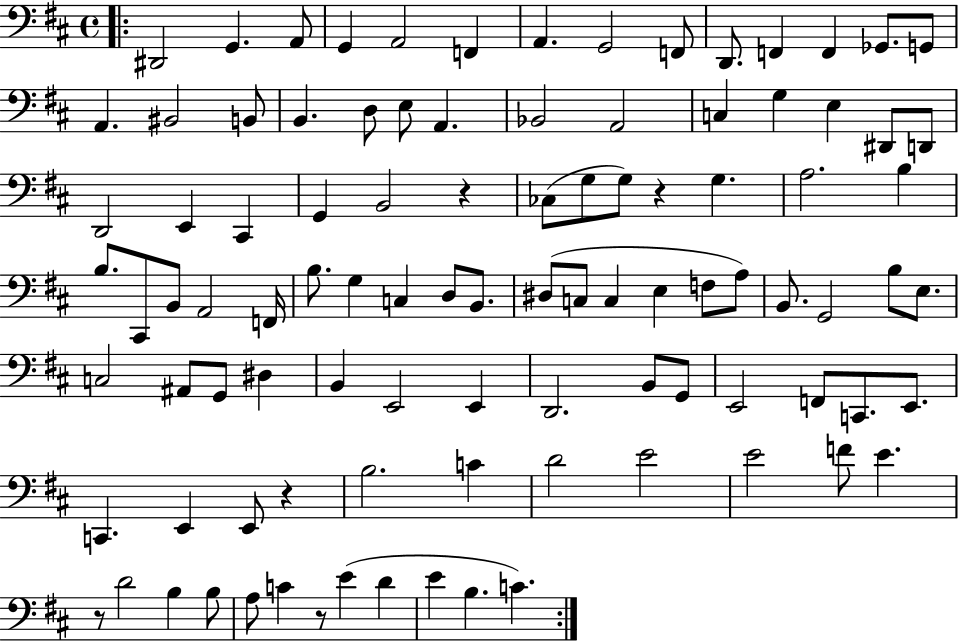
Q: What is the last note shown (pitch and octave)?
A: C4